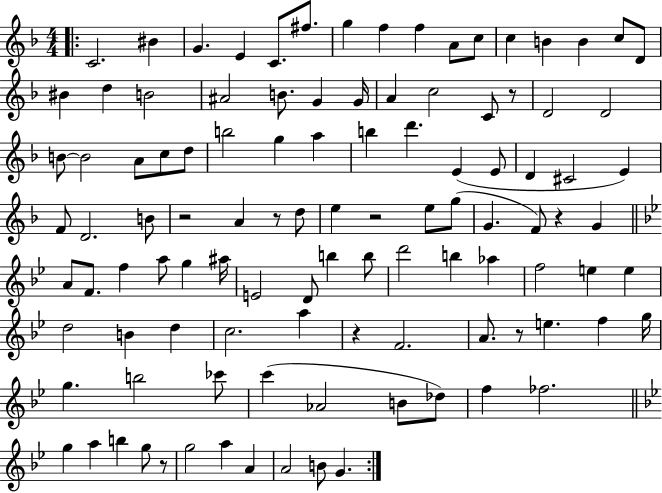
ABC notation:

X:1
T:
M:4/4
L:1/8
K:F
|: C6 ^B2 | G3 E2 C3/2 ^f3/2 | g2 f2 f2 A c | c2 =B2 =B2 c D |
^B2 d2 =B4 | ^A4 =B3/2 G2 G/2 | A2 c4 C z | D4 D4 |
=B- =B4 A c d | =b4 g2 a2 | =b2 d'3 (E2 E | D2 ^C4 E2) |
F D6 =B | z4 A2 z d | e2 z4 e (g | G3 F) z2 G2 ||
K:Bb
A F3/2 f2 a g2 ^a/2 | =E4 D =b2 =b | d'4 =b2 _a2 | f4 =e2 =e2 |
d4 =B2 d2 | c6 a2 | z2 F6 | A3/2 z =e3 f2 g/2 |
g3 =b4 _c' | (c'2 _A4 =B _d) | f2 _f6 ||
K:Bb
g2 a2 =b2 g z | g4 a2 A2 | A4 =B G3 :|